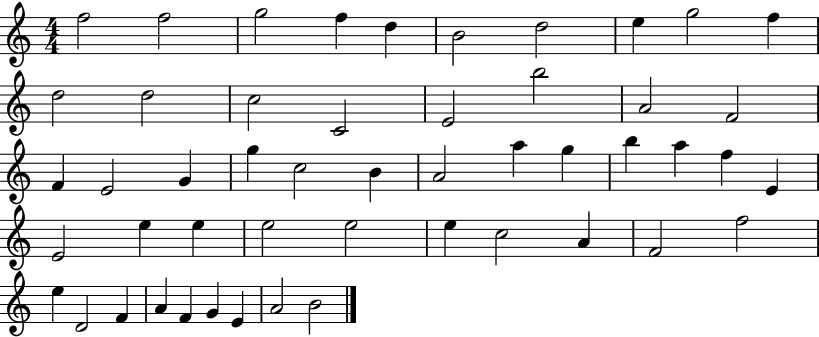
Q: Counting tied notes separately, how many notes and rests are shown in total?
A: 50